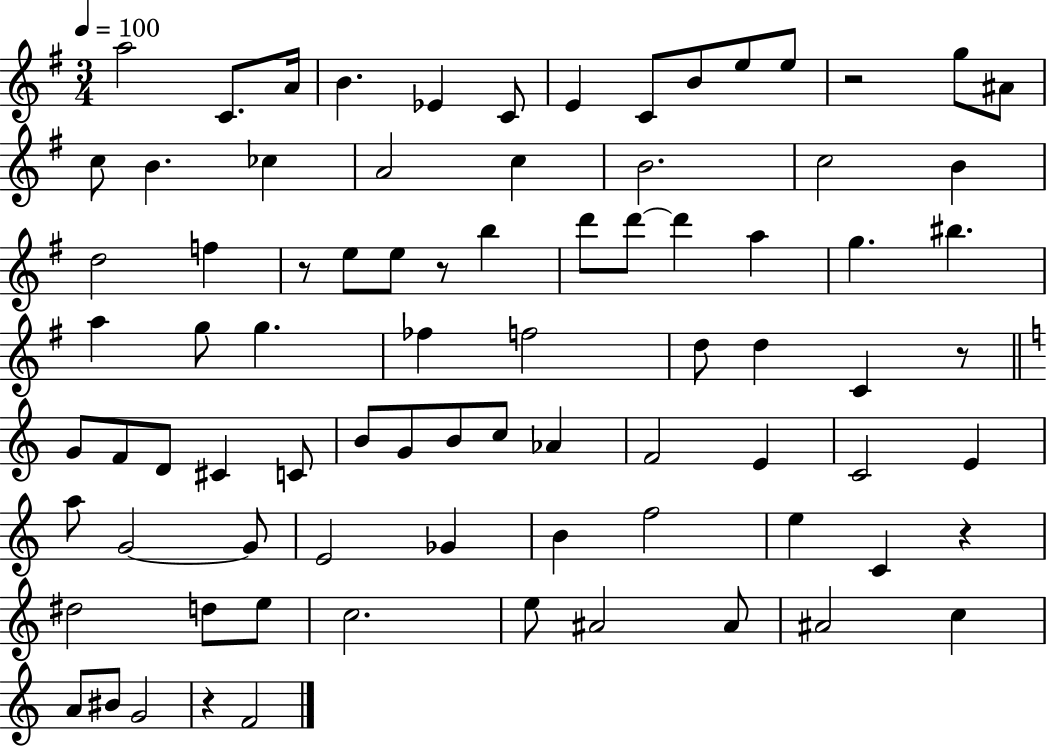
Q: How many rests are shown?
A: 6